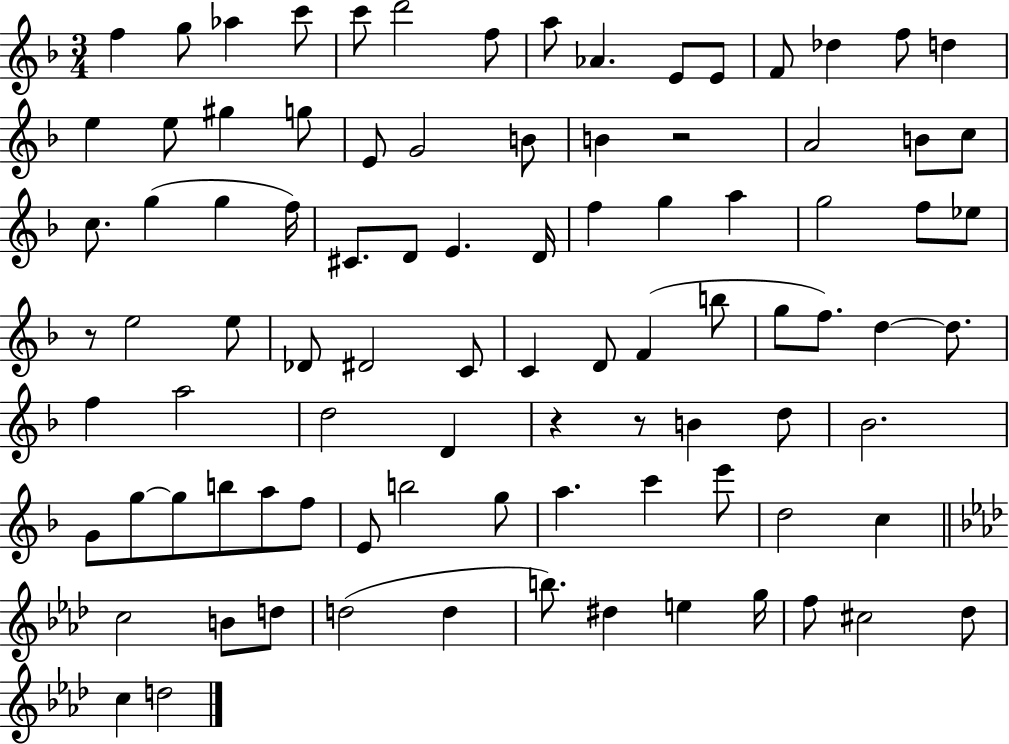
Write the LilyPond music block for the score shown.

{
  \clef treble
  \numericTimeSignature
  \time 3/4
  \key f \major
  f''4 g''8 aes''4 c'''8 | c'''8 d'''2 f''8 | a''8 aes'4. e'8 e'8 | f'8 des''4 f''8 d''4 | \break e''4 e''8 gis''4 g''8 | e'8 g'2 b'8 | b'4 r2 | a'2 b'8 c''8 | \break c''8. g''4( g''4 f''16) | cis'8. d'8 e'4. d'16 | f''4 g''4 a''4 | g''2 f''8 ees''8 | \break r8 e''2 e''8 | des'8 dis'2 c'8 | c'4 d'8 f'4( b''8 | g''8 f''8.) d''4~ d''8. | \break f''4 a''2 | d''2 d'4 | r4 r8 b'4 d''8 | bes'2. | \break g'8 g''8~ g''8 b''8 a''8 f''8 | e'8 b''2 g''8 | a''4. c'''4 e'''8 | d''2 c''4 | \break \bar "||" \break \key f \minor c''2 b'8 d''8 | d''2( d''4 | b''8.) dis''4 e''4 g''16 | f''8 cis''2 des''8 | \break c''4 d''2 | \bar "|."
}